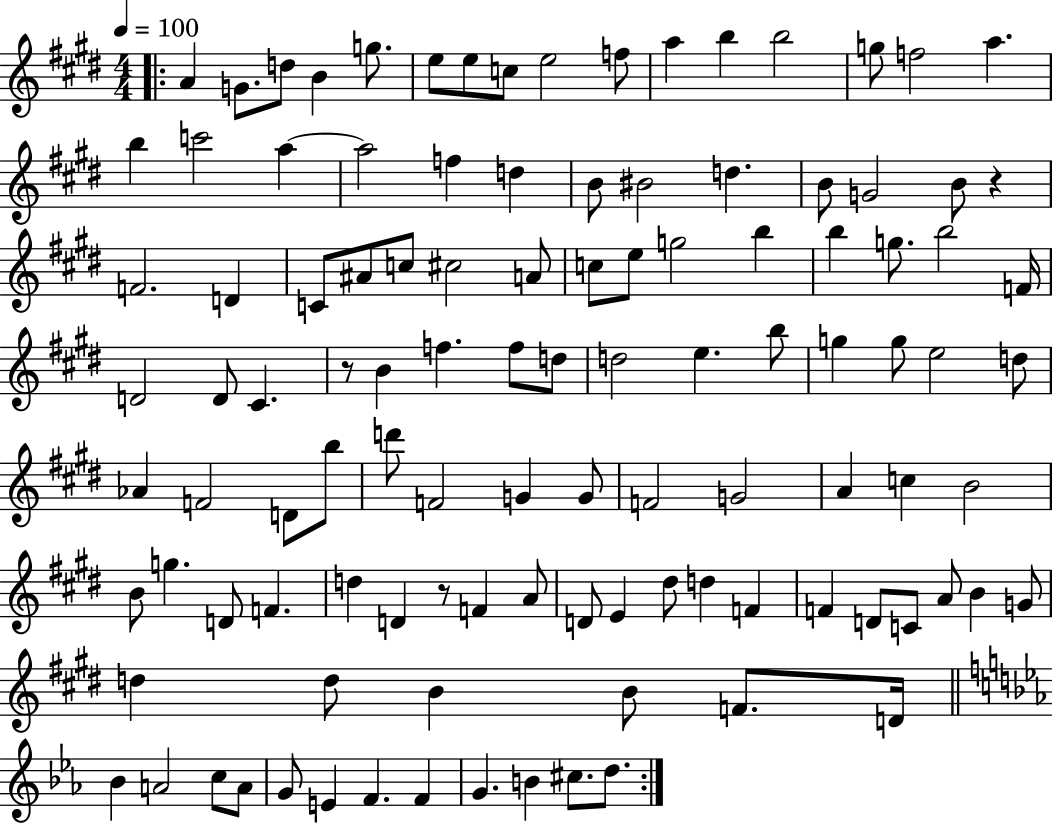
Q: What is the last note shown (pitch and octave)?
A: D5